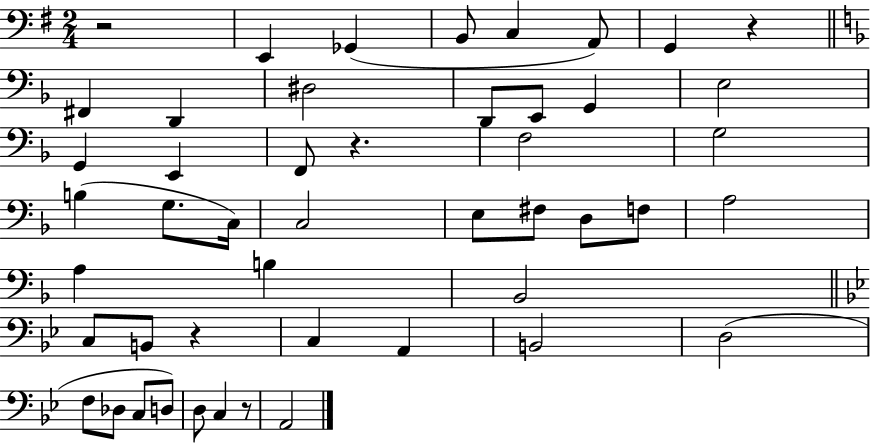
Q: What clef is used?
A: bass